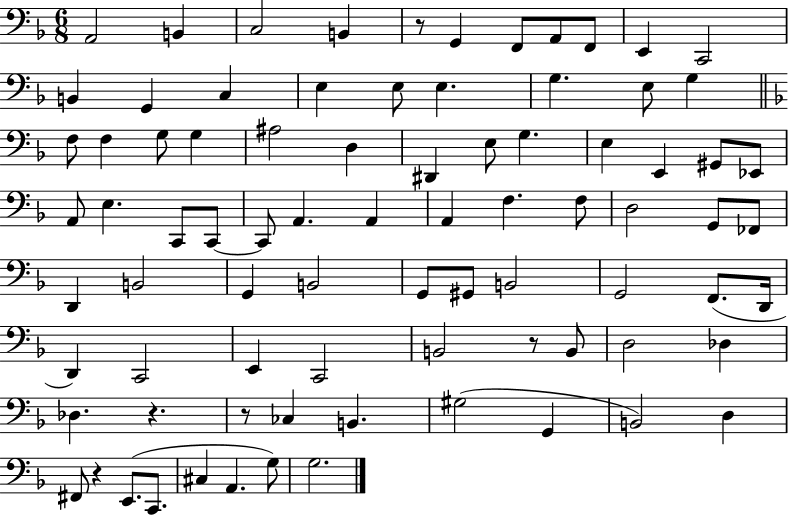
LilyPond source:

{
  \clef bass
  \numericTimeSignature
  \time 6/8
  \key f \major
  a,2 b,4 | c2 b,4 | r8 g,4 f,8 a,8 f,8 | e,4 c,2 | \break b,4 g,4 c4 | e4 e8 e4. | g4. e8 g4 | \bar "||" \break \key f \major f8 f4 g8 g4 | ais2 d4 | dis,4 e8 g4. | e4 e,4 gis,8 ees,8 | \break a,8 e4. c,8 c,8~ | c,8 a,4. a,4 | a,4 f4. f8 | d2 g,8 fes,8 | \break d,4 b,2 | g,4 b,2 | g,8 gis,8 b,2 | g,2 f,8.( d,16 | \break d,4) c,2 | e,4 c,2 | b,2 r8 b,8 | d2 des4 | \break des4. r4. | r8 ces4 b,4. | gis2( g,4 | b,2) d4 | \break fis,8 r4 e,8.( c,8. | cis4 a,4. g8) | g2. | \bar "|."
}